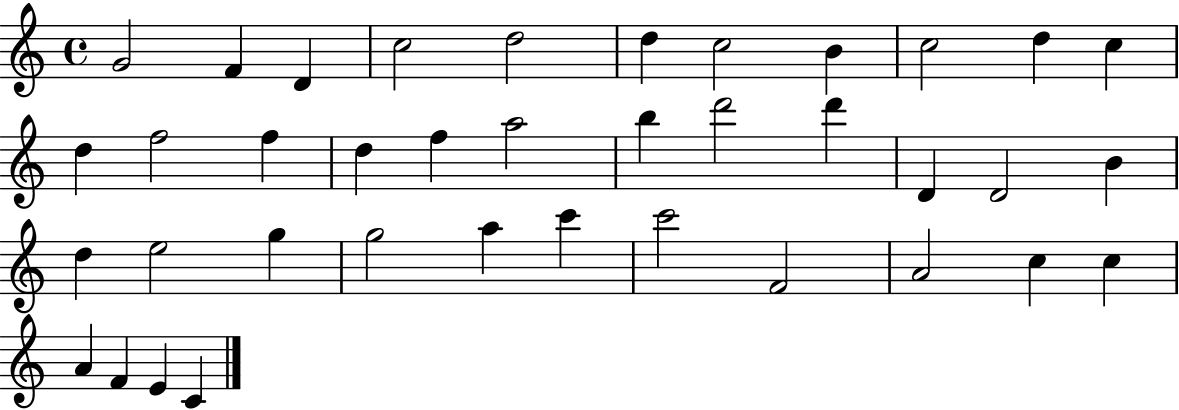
{
  \clef treble
  \time 4/4
  \defaultTimeSignature
  \key c \major
  g'2 f'4 d'4 | c''2 d''2 | d''4 c''2 b'4 | c''2 d''4 c''4 | \break d''4 f''2 f''4 | d''4 f''4 a''2 | b''4 d'''2 d'''4 | d'4 d'2 b'4 | \break d''4 e''2 g''4 | g''2 a''4 c'''4 | c'''2 f'2 | a'2 c''4 c''4 | \break a'4 f'4 e'4 c'4 | \bar "|."
}